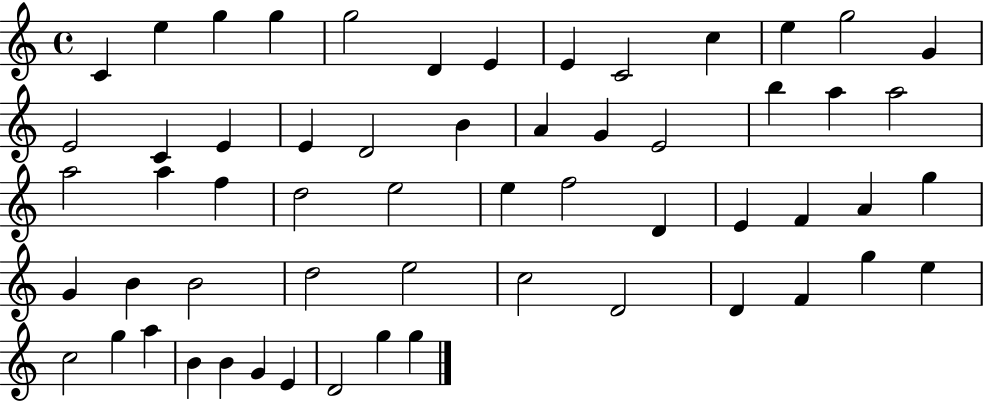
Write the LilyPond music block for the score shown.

{
  \clef treble
  \time 4/4
  \defaultTimeSignature
  \key c \major
  c'4 e''4 g''4 g''4 | g''2 d'4 e'4 | e'4 c'2 c''4 | e''4 g''2 g'4 | \break e'2 c'4 e'4 | e'4 d'2 b'4 | a'4 g'4 e'2 | b''4 a''4 a''2 | \break a''2 a''4 f''4 | d''2 e''2 | e''4 f''2 d'4 | e'4 f'4 a'4 g''4 | \break g'4 b'4 b'2 | d''2 e''2 | c''2 d'2 | d'4 f'4 g''4 e''4 | \break c''2 g''4 a''4 | b'4 b'4 g'4 e'4 | d'2 g''4 g''4 | \bar "|."
}